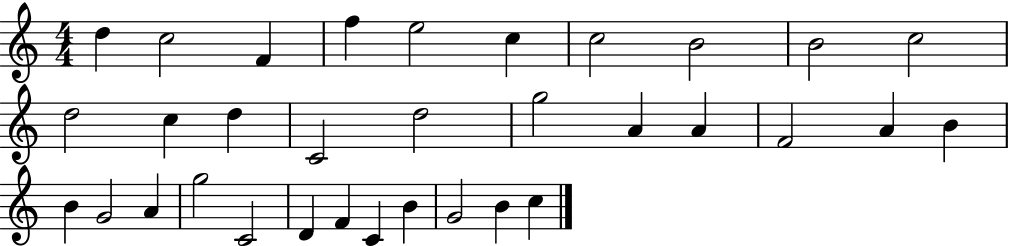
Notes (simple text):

D5/q C5/h F4/q F5/q E5/h C5/q C5/h B4/h B4/h C5/h D5/h C5/q D5/q C4/h D5/h G5/h A4/q A4/q F4/h A4/q B4/q B4/q G4/h A4/q G5/h C4/h D4/q F4/q C4/q B4/q G4/h B4/q C5/q